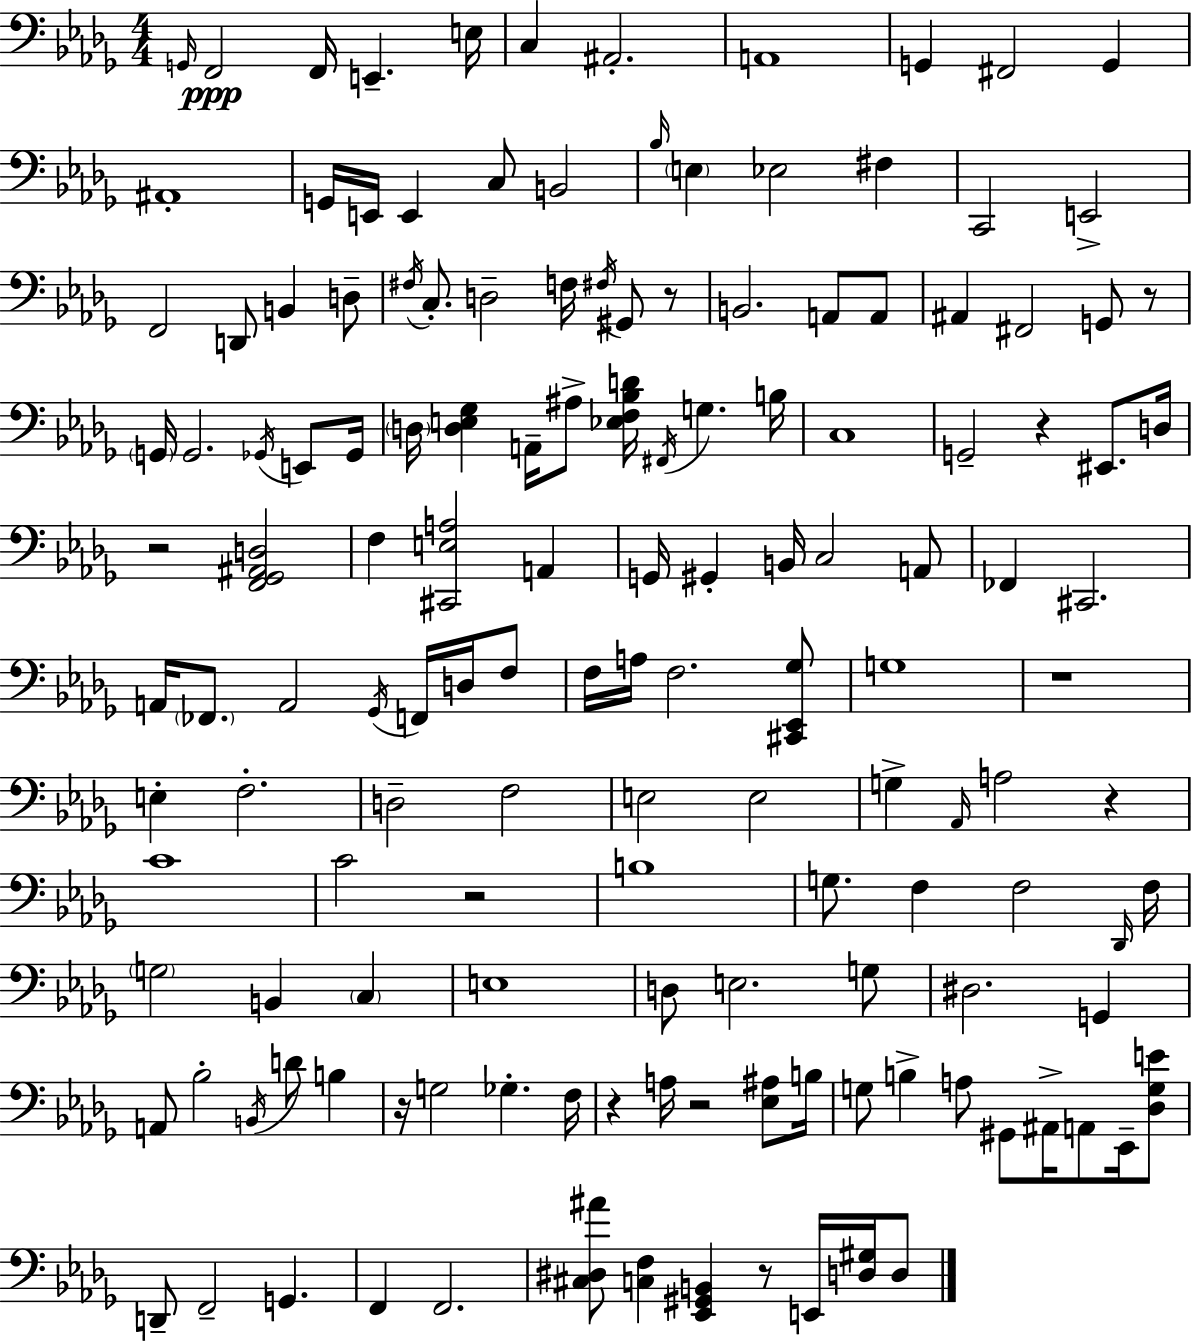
{G2/s} F2/h F2/s E2/q. E3/s C3/q A#2/h. A2/w G2/q F#2/h G2/q A#2/w G2/s E2/s E2/q C3/e B2/h {Bb3/s} E3/q Eb3/h F#3/q C2/h E2/h F2/h D2/e B2/q D3/e {F#3/s} C3/e. D3/h F3/s {F#3/s} G#2/e R/e B2/h. A2/e A2/e A#2/q F#2/h G2/e R/e G2/s G2/h. {Gb2/s} E2/e Gb2/s D3/s [D3,E3,Gb3]/q A2/s A#3/e [Eb3,F3,Bb3,D4]/s {F#2/s} G3/q. B3/s C3/w G2/h R/q E#2/e. D3/s R/h [F2,Gb2,A#2,D3]/h F3/q [C#2,E3,A3]/h A2/q G2/s G#2/q B2/s C3/h A2/e Fb2/q C#2/h. A2/s Fb2/e. A2/h {Gb2/s} F2/s D3/s F3/e F3/s A3/s F3/h. [C#2,Eb2,Gb3]/e G3/w R/w E3/q F3/h. D3/h F3/h E3/h E3/h G3/q {Ab2/s} A3/h R/q C4/w C4/h R/h B3/w G3/e. F3/q F3/h {Db2/s} F3/s G3/h B2/q C3/q E3/w D3/e E3/h. G3/e D#3/h. G2/q A2/e Bb3/h {B2/s} D4/e B3/q R/s G3/h Gb3/q. F3/s R/q A3/s R/h [Eb3,A#3]/e B3/s G3/e B3/q A3/e G#2/e A#2/s A2/e Eb2/s [Db3,G3,E4]/e D2/e F2/h G2/q. F2/q F2/h. [C#3,D#3,A#4]/e [C3,F3]/q [Eb2,G#2,B2]/q R/e E2/s [D3,G#3]/s D3/e